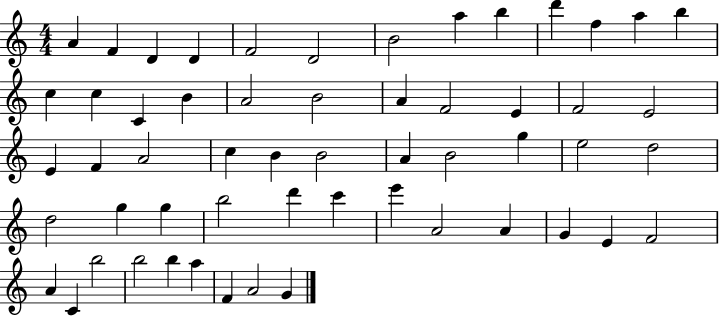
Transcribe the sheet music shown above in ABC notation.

X:1
T:
M:4/4
L:1/8
K:C
A2 F2 D2 D2 | F4 D4 | B4 a2 b2 | d'2 f2 a2 b2 |
c2 c2 C2 B2 | A4 B4 | A2 F4 E2 | F4 E4 |
E2 F2 A4 | c2 B2 B4 | A2 B4 g2 | e4 d4 |
d4 g2 g2 | b4 d'2 c'2 | e'2 A4 A2 | G2 E2 F4 |
A2 C2 b4 | b4 b2 a2 | F2 A4 G2 |]